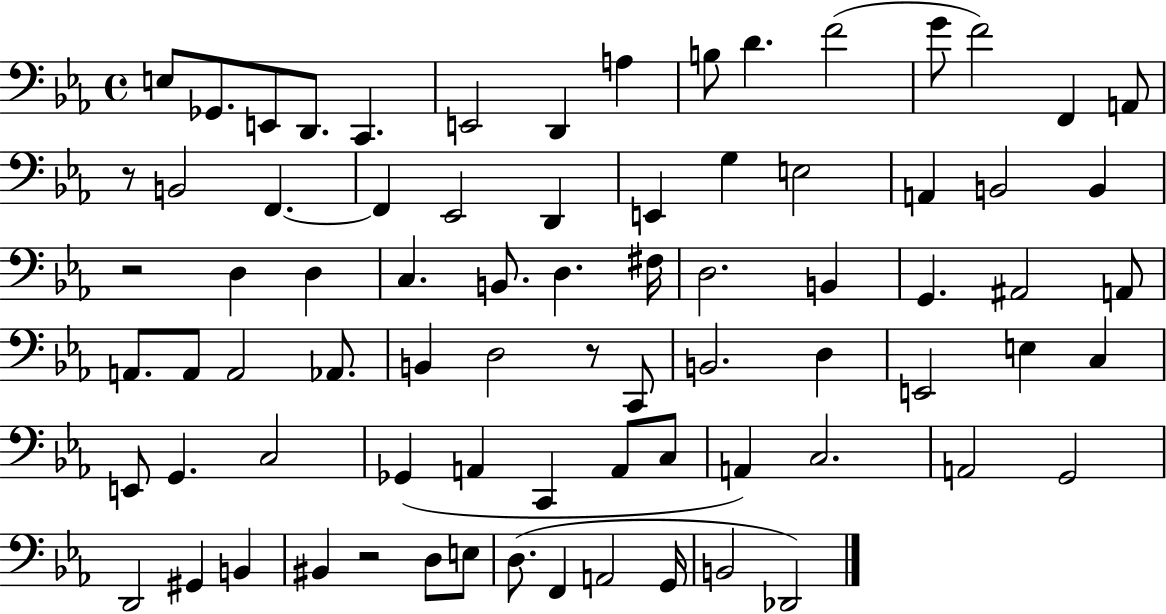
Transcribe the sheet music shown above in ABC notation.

X:1
T:
M:C
L:1/8
K:Eb clef=bass
=E, _G,,3/2 =E,, D,,3/2 C,,3 | =E,,4 D,,2 =A,2 | =B, D3 (F4 | G F4) F,,2 =A,, |
z =B,,4 F,,3- | F,,2 E,,4 D,,2 | =E,,2 G,2 =E,4 | =A,,2 =B,,4 =B,,2 |
z4 D,2 D,2 | C,3 =B,,3/2 D,3 ^F,/2 | D,6 =B,,2 | G,,3 ^A,,4 =A,, |
=A,,3/2 =A,, =A,,4 _A,,3/2 | =B,,2 D,4 z C,, | =B,,6 D,2 | =E,,4 =E,2 C,2 |
=E,, G,,3 C,4 | (_G,,2 =A,,2 C,,2 =A,, C, | =A,,2) C,6 | =A,,4 G,,4 |
D,,4 ^G,,2 =B,,2 | ^B,,2 z4 D, =E, | (D,3/2 F,,2 =A,,4 G,,/2 | =B,,4 _D,,4) |]